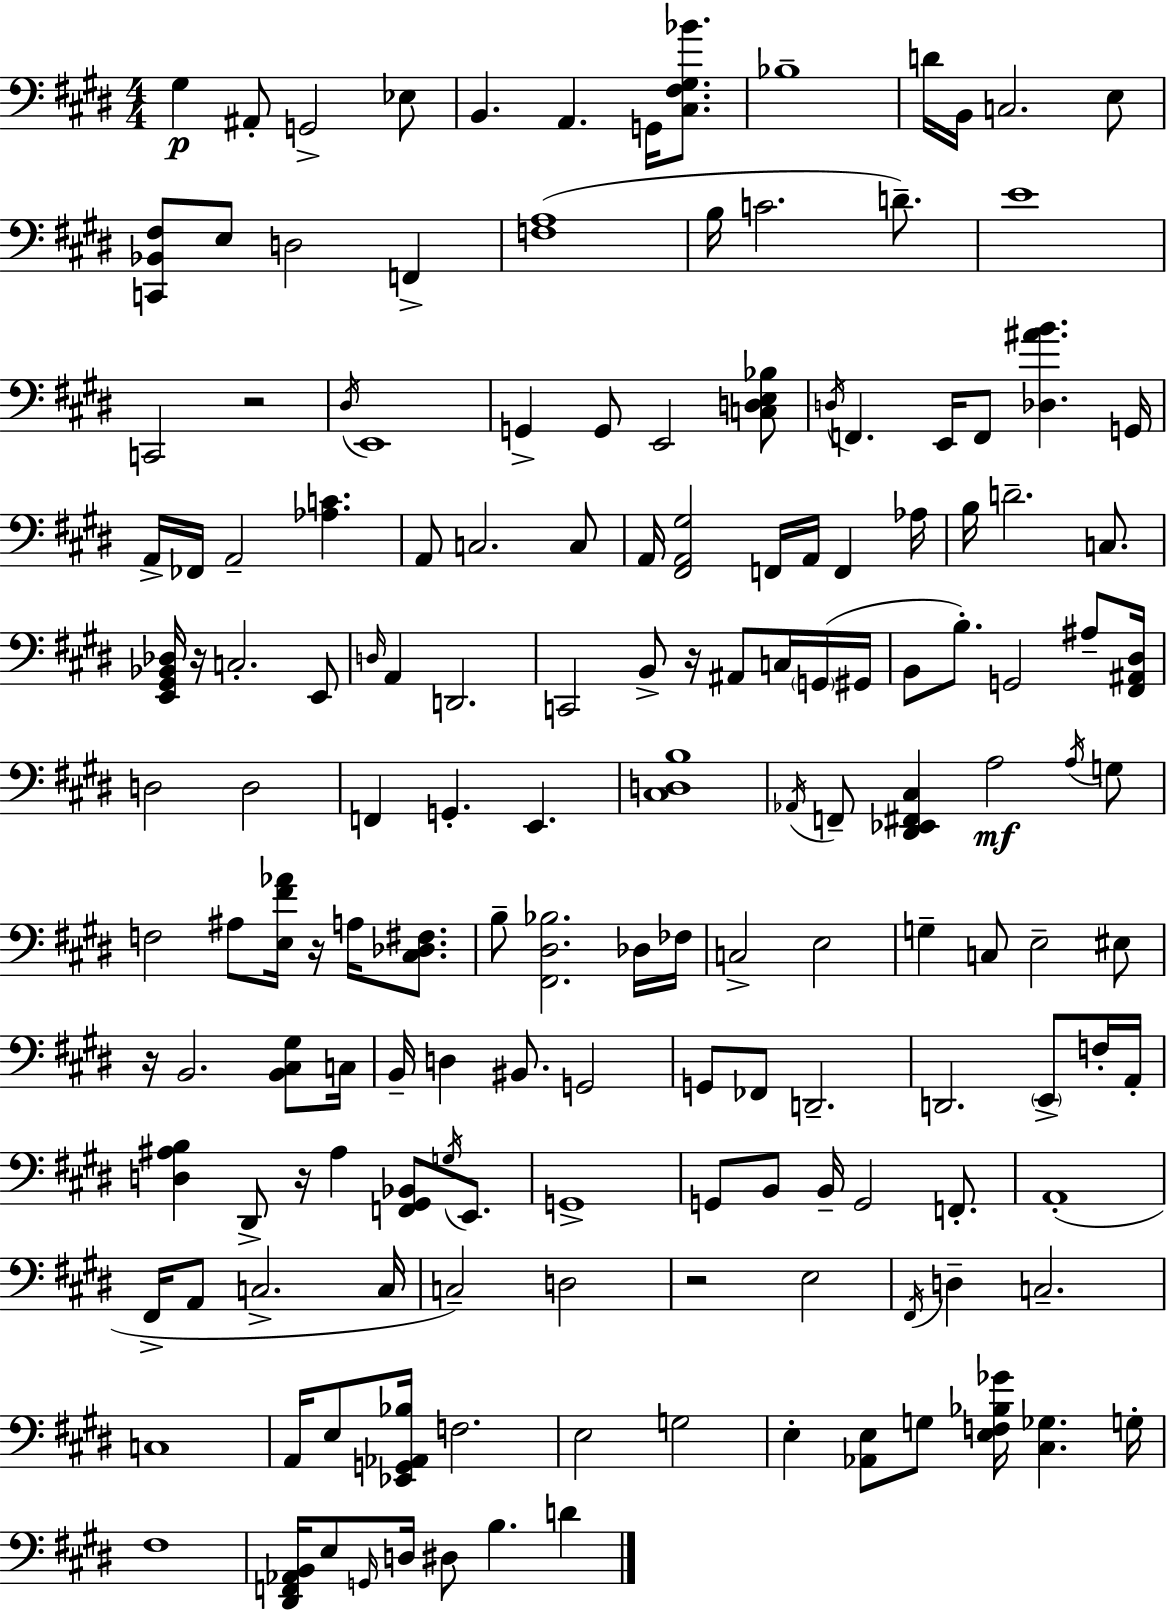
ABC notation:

X:1
T:
M:4/4
L:1/8
K:E clef=bass
!p!G,2 .^A,, !accent!=G,,4 _E, | B,,3 A,,3 =G,,/2 [C,F,^G,_B]3/2 | !tenuto!_B,8 | =D/2 B,,/2 =C,6 E, |
[=C,,_B,,F,] E, =D,4 !accent!=F,,2 | ([=F,A,]8 | B,/2 =C6 !tenuto!=D3/2) | E8 |
=C,,4 z4 | {/D,/2} E,,8 | !accent!=G,,2 =G,, E,,4 [=C,=D,E,_B,] | {/=D,/2} =F,,3 E,,/2 =F,, [_D,^AB]3 =G,,/2 |
!accent!A,,/2 _F,,/2 !tenuto!A,,4 [_A,=C]3 | A,, =C,6 =C, | A,,/2 [F,,A,,G,]4 =F,,/2 A,,/2 =F,,2 _A,/2 | B,/2 !tenuto!=D6 =C,3/2 |
[E,,G,,_B,,_D,]/2 z/2 .=C,6 E,, | {=D,/2} A,,2 =D,,6 | =C,,4 !accent!B,, z/2 ^A,, =C,/2 (=G,,/2 ^G,,/2 | B,, .B,3/2) =G,,4 !tenuto!^A, [F,,^A,,D,]/2 |
=D,4 =D,4 | =F,,2 .=G,,3 E,,3 | [C,=D,B,]8 | {/_A,,/2} !tenuto!=F,, [D,,_E,,^F,,C,]2 !mf!=A,4 {/=A,/2} =G, |
=F,4 ^A, [E,^F_A]/2 z/2 =A,/2 [C,_D,^F,]3/2 | !tenuto!B, [F,,D,_B,]6 _D,/2 _F,/2 | !accent!=C,4 E,4 | !tenuto!=G,2 =C, !tenuto!E,4 ^E, |
z/2 B,,6 [B,,C,G,] =C,/2 | !tenuto!B,,/2 =D,2 ^B,,3/2 =G,,4 | =G,, _F,, !tenuto!=D,,6 | =D,,6 !accent!E,, .=F,/2 .A,,/2 |
[=D,^A,B,]2 !accent!^D,, z/2 ^A,2 [=F,,G,,_B,,] {/=G,/2} E,,3/2 | !accent!=G,,8 | =G,, B,, !tenuto!B,,/2 =G,,4 .=F,,3/2 | (.A,,8 |
!accent!F,,/2 A,, !accent!=C,6 =C,/2 | !tenuto!=C,4) =D,4 | z4 E,4 | {/F,,/2} !tenuto!=D,2 !tenuto!=C,6 |
=C,8 | A,,/2 E, [_E,,=G,,_A,,_B,]/2 =F,6 | E,4 =G,4 | .E,2 [_A,,E,] =G, [E,=F,_B,_G]/2 [C,_G,]3 .=G,/2 |
F,8 | [D,,=F,,_A,,B,,]/2 E, {=G,,/2} =D,/2 ^D, B,3 =D2 |]